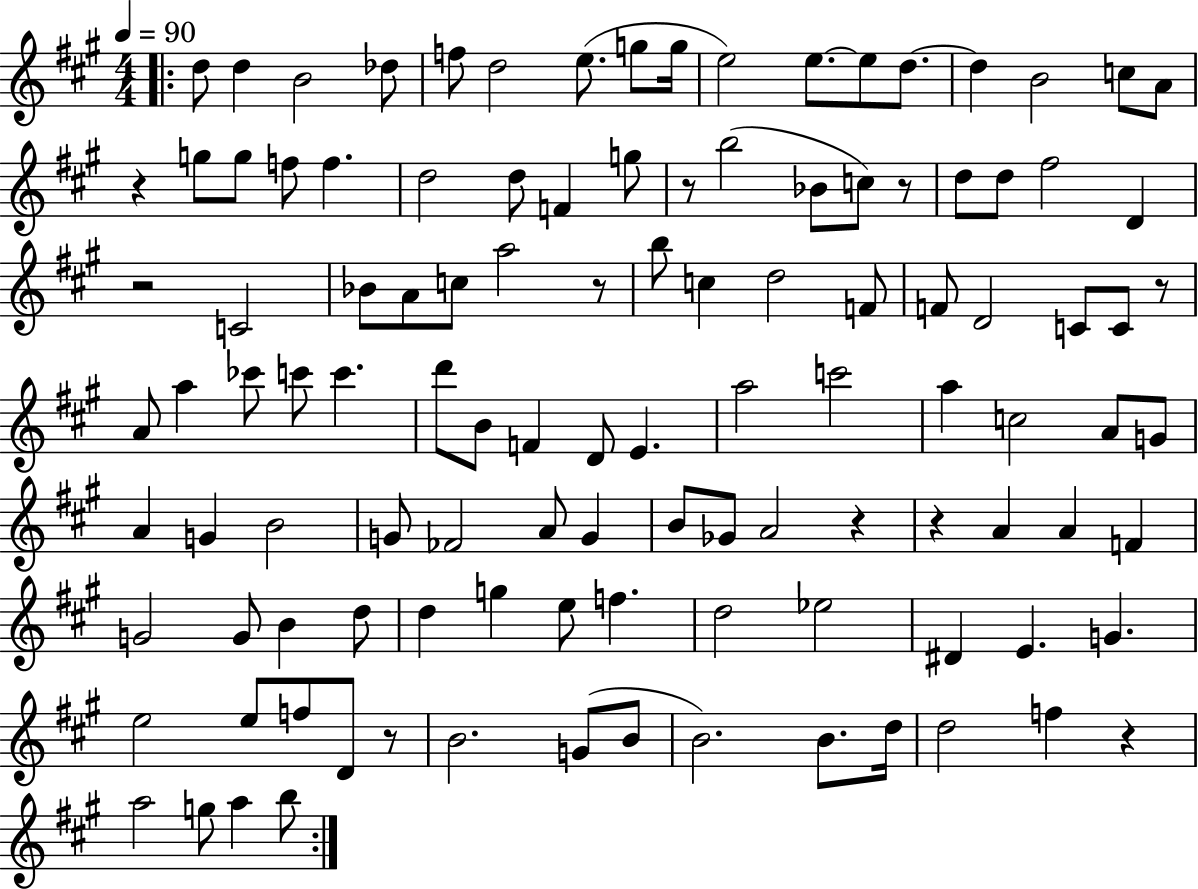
{
  \clef treble
  \numericTimeSignature
  \time 4/4
  \key a \major
  \tempo 4 = 90
  \repeat volta 2 { \bar ".|:" d''8 d''4 b'2 des''8 | f''8 d''2 e''8.( g''8 g''16 | e''2) e''8.~ e''8 d''8.~ | d''4 b'2 c''8 a'8 | \break r4 g''8 g''8 f''8 f''4. | d''2 d''8 f'4 g''8 | r8 b''2( bes'8 c''8) r8 | d''8 d''8 fis''2 d'4 | \break r2 c'2 | bes'8 a'8 c''8 a''2 r8 | b''8 c''4 d''2 f'8 | f'8 d'2 c'8 c'8 r8 | \break a'8 a''4 ces'''8 c'''8 c'''4. | d'''8 b'8 f'4 d'8 e'4. | a''2 c'''2 | a''4 c''2 a'8 g'8 | \break a'4 g'4 b'2 | g'8 fes'2 a'8 g'4 | b'8 ges'8 a'2 r4 | r4 a'4 a'4 f'4 | \break g'2 g'8 b'4 d''8 | d''4 g''4 e''8 f''4. | d''2 ees''2 | dis'4 e'4. g'4. | \break e''2 e''8 f''8 d'8 r8 | b'2. g'8( b'8 | b'2.) b'8. d''16 | d''2 f''4 r4 | \break a''2 g''8 a''4 b''8 | }
}